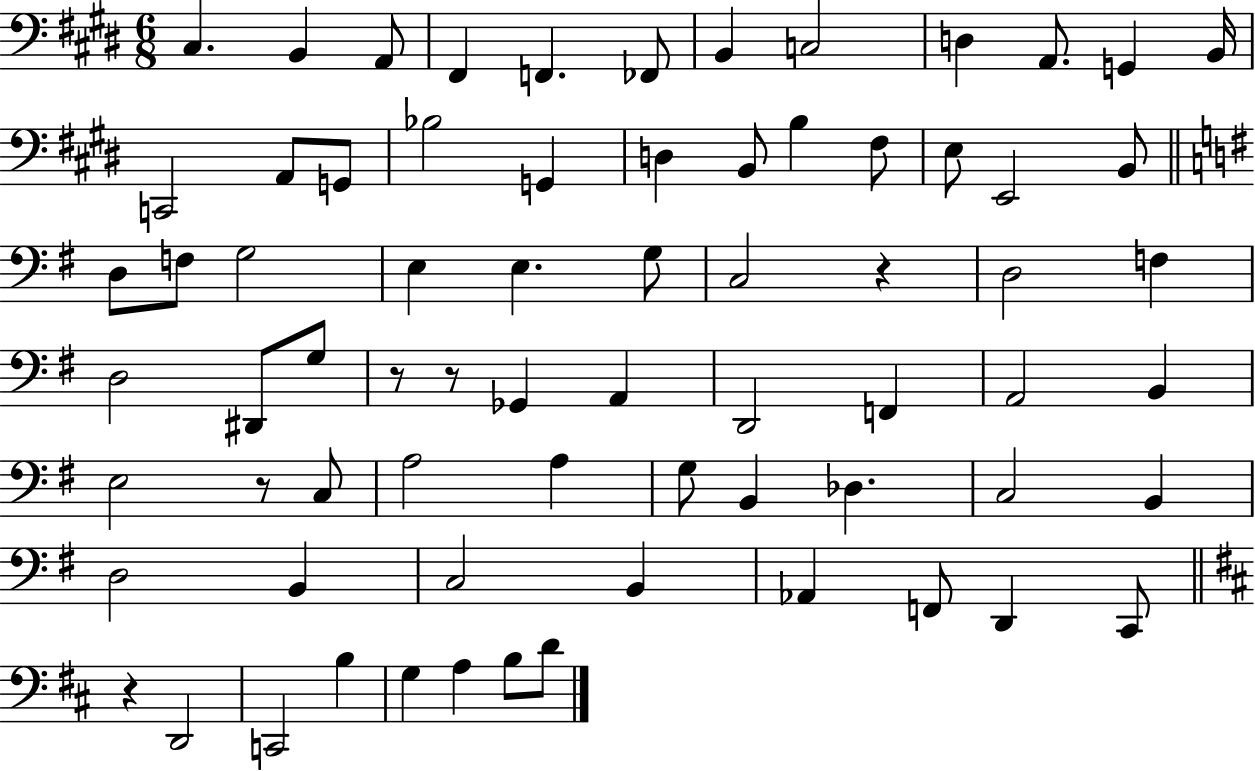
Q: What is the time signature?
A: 6/8